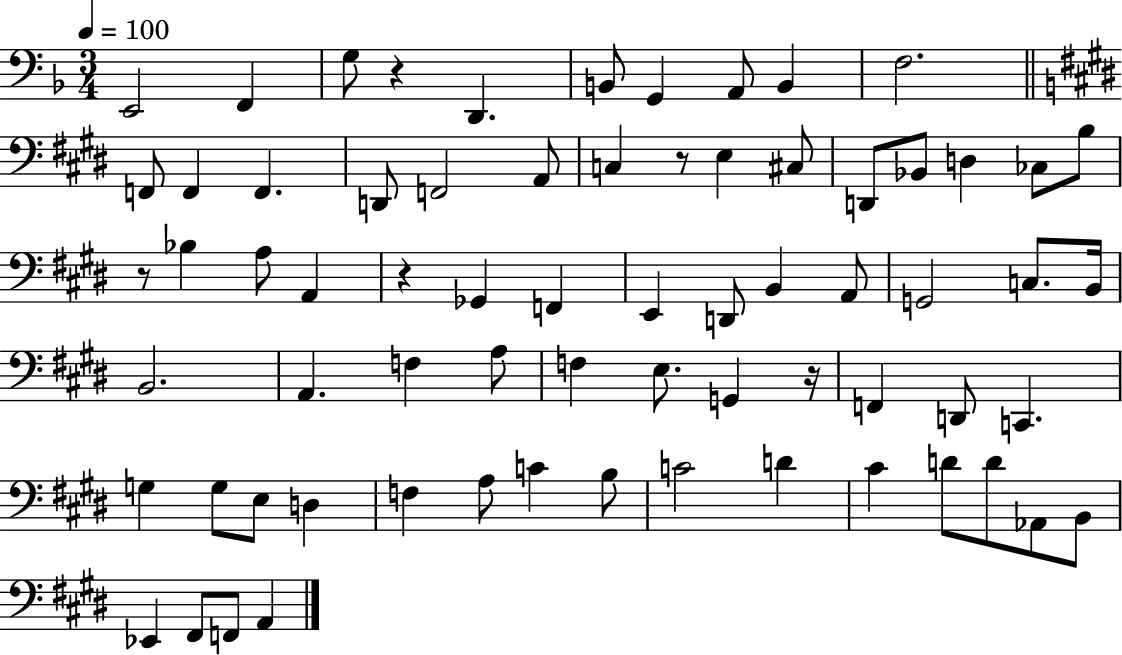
{
  \clef bass
  \numericTimeSignature
  \time 3/4
  \key f \major
  \tempo 4 = 100
  e,2 f,4 | g8 r4 d,4. | b,8 g,4 a,8 b,4 | f2. | \break \bar "||" \break \key e \major f,8 f,4 f,4. | d,8 f,2 a,8 | c4 r8 e4 cis8 | d,8 bes,8 d4 ces8 b8 | \break r8 bes4 a8 a,4 | r4 ges,4 f,4 | e,4 d,8 b,4 a,8 | g,2 c8. b,16 | \break b,2. | a,4. f4 a8 | f4 e8. g,4 r16 | f,4 d,8 c,4. | \break g4 g8 e8 d4 | f4 a8 c'4 b8 | c'2 d'4 | cis'4 d'8 d'8 aes,8 b,8 | \break ees,4 fis,8 f,8 a,4 | \bar "|."
}